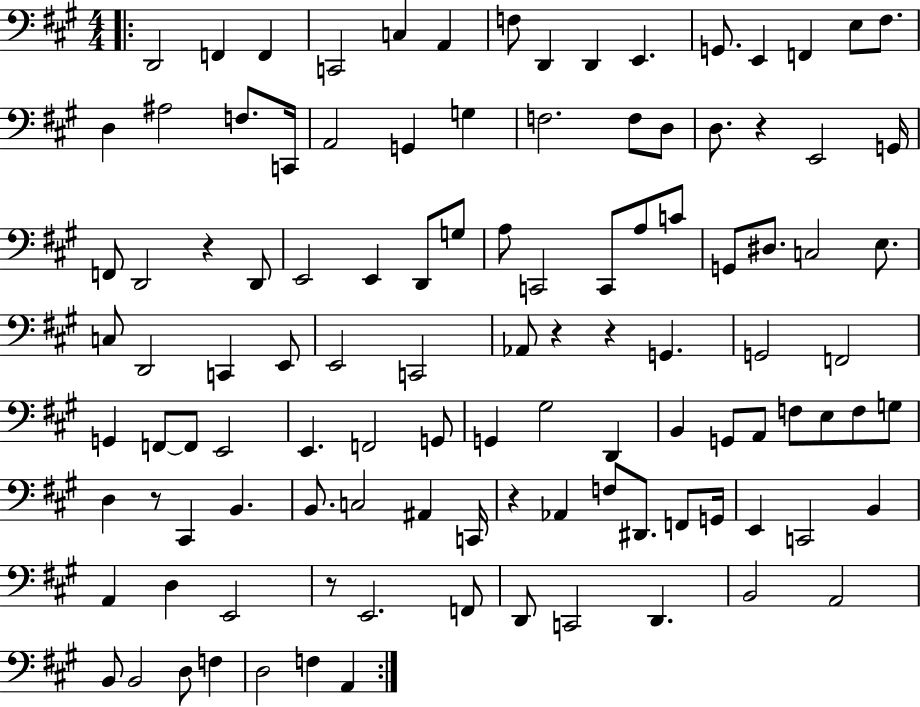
{
  \clef bass
  \numericTimeSignature
  \time 4/4
  \key a \major
  \repeat volta 2 { \bar ".|:" d,2 f,4 f,4 | c,2 c4 a,4 | f8 d,4 d,4 e,4. | g,8. e,4 f,4 e8 fis8. | \break d4 ais2 f8. c,16 | a,2 g,4 g4 | f2. f8 d8 | d8. r4 e,2 g,16 | \break f,8 d,2 r4 d,8 | e,2 e,4 d,8 g8 | a8 c,2 c,8 a8 c'8 | g,8 dis8. c2 e8. | \break c8 d,2 c,4 e,8 | e,2 c,2 | aes,8 r4 r4 g,4. | g,2 f,2 | \break g,4 f,8~ f,8 e,2 | e,4. f,2 g,8 | g,4 gis2 d,4 | b,4 g,8 a,8 f8 e8 f8 g8 | \break d4 r8 cis,4 b,4. | b,8. c2 ais,4 c,16 | r4 aes,4 f8 dis,8. f,8 g,16 | e,4 c,2 b,4 | \break a,4 d4 e,2 | r8 e,2. f,8 | d,8 c,2 d,4. | b,2 a,2 | \break b,8 b,2 d8 f4 | d2 f4 a,4 | }
}